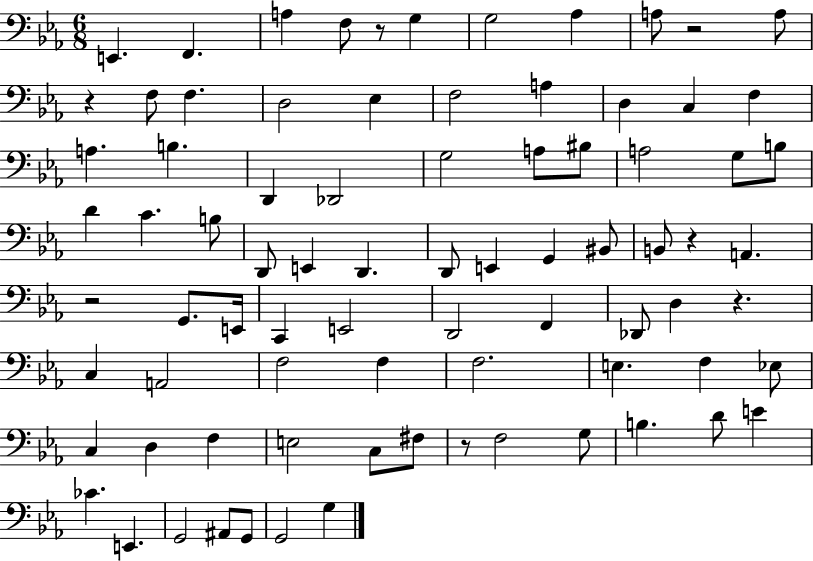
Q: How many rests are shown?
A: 7